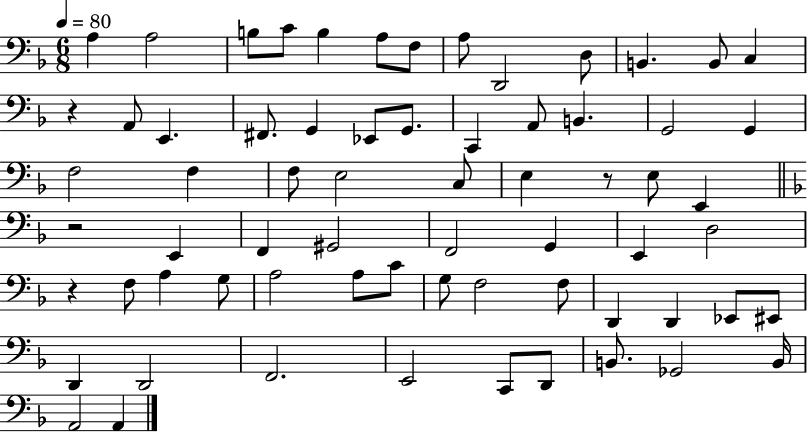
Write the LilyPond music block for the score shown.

{
  \clef bass
  \numericTimeSignature
  \time 6/8
  \key f \major
  \tempo 4 = 80
  a4 a2 | b8 c'8 b4 a8 f8 | a8 d,2 d8 | b,4. b,8 c4 | \break r4 a,8 e,4. | fis,8. g,4 ees,8 g,8. | c,4 a,8 b,4. | g,2 g,4 | \break f2 f4 | f8 e2 c8 | e4 r8 e8 e,4 | \bar "||" \break \key d \minor r2 e,4 | f,4 gis,2 | f,2 g,4 | e,4 d2 | \break r4 f8 a4 g8 | a2 a8 c'8 | g8 f2 f8 | d,4 d,4 ees,8 eis,8 | \break d,4 d,2 | f,2. | e,2 c,8 d,8 | b,8. ges,2 b,16 | \break a,2 a,4 | \bar "|."
}